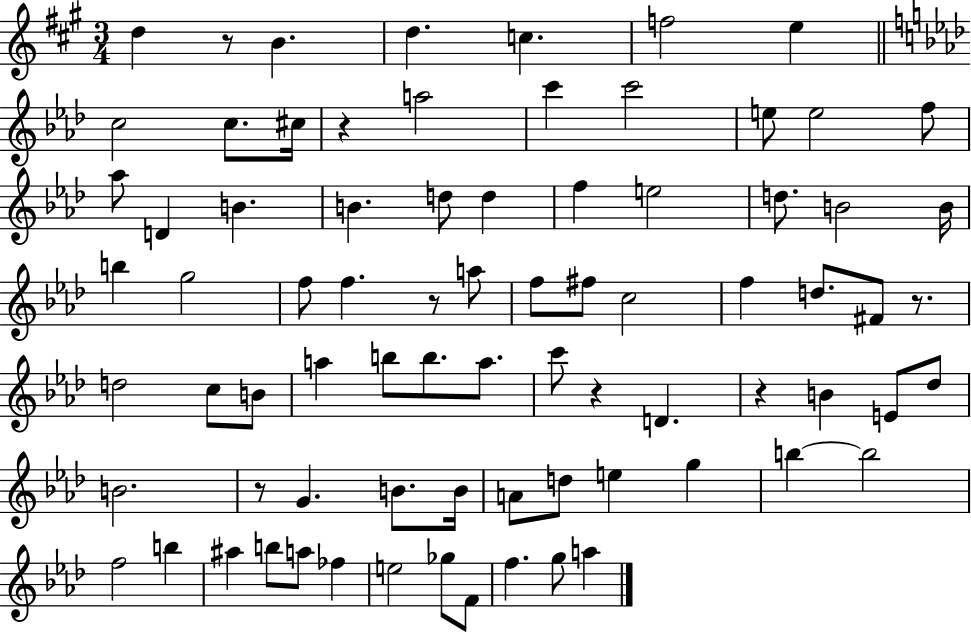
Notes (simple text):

D5/q R/e B4/q. D5/q. C5/q. F5/h E5/q C5/h C5/e. C#5/s R/q A5/h C6/q C6/h E5/e E5/h F5/e Ab5/e D4/q B4/q. B4/q. D5/e D5/q F5/q E5/h D5/e. B4/h B4/s B5/q G5/h F5/e F5/q. R/e A5/e F5/e F#5/e C5/h F5/q D5/e. F#4/e R/e. D5/h C5/e B4/e A5/q B5/e B5/e. A5/e. C6/e R/q D4/q. R/q B4/q E4/e Db5/e B4/h. R/e G4/q. B4/e. B4/s A4/e D5/e E5/q G5/q B5/q B5/h F5/h B5/q A#5/q B5/e A5/e Fb5/q E5/h Gb5/e F4/e F5/q. G5/e A5/q